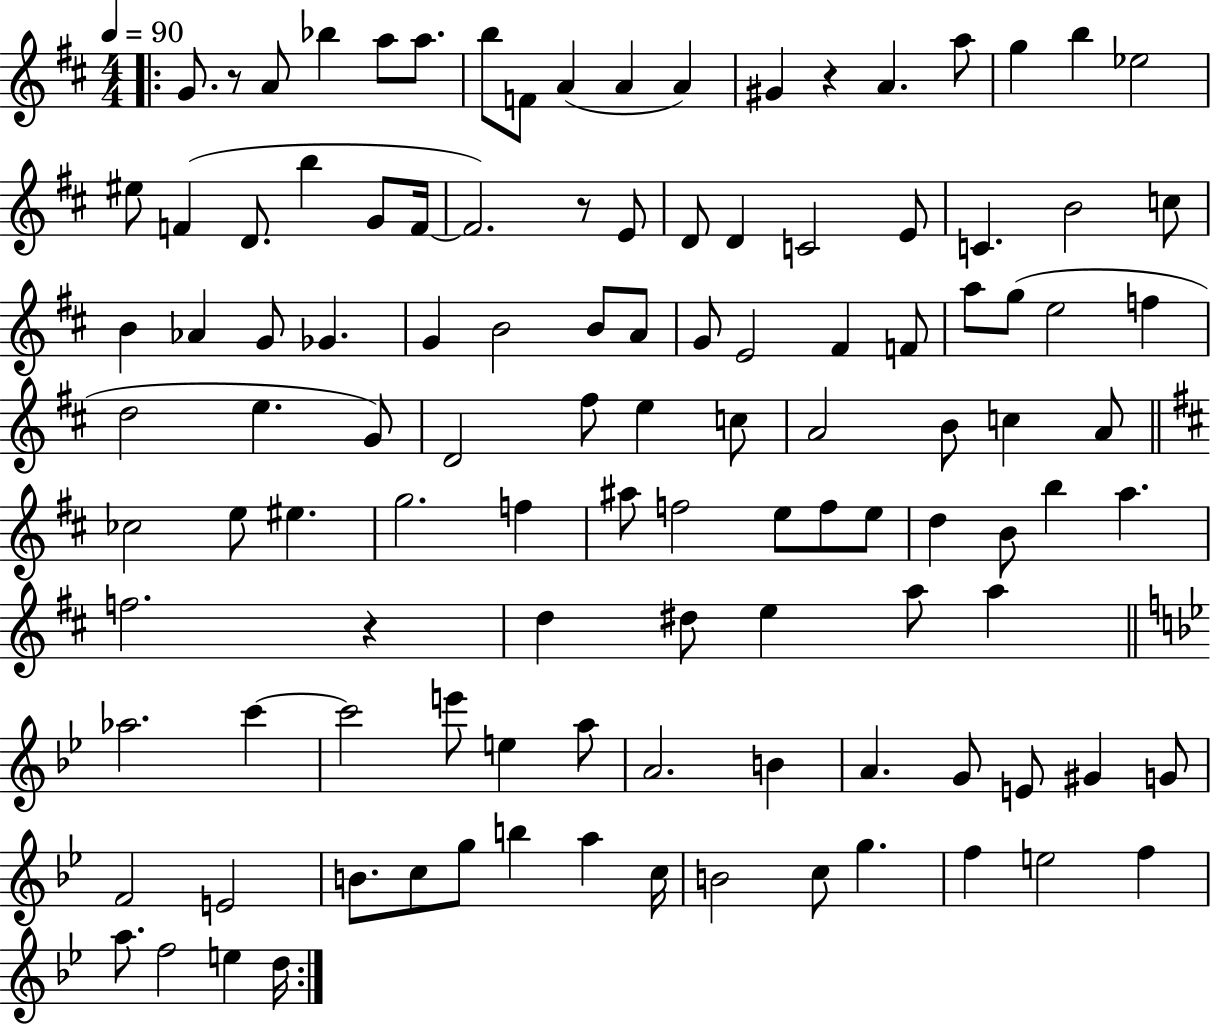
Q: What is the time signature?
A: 4/4